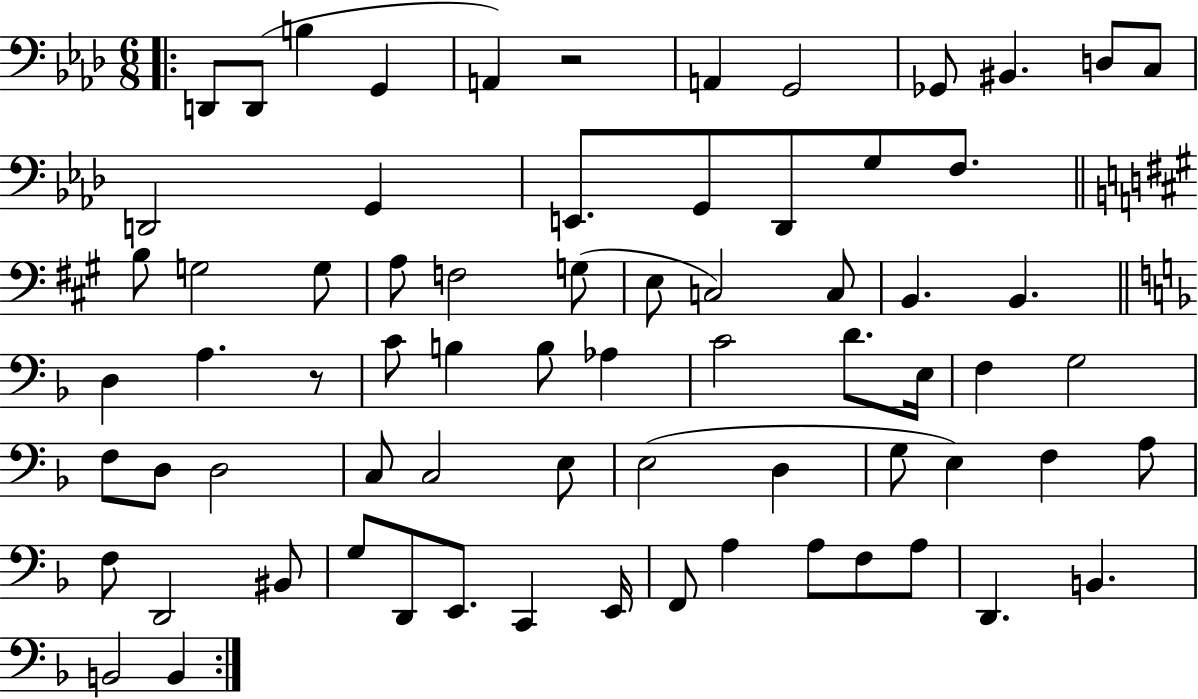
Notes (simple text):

D2/e D2/e B3/q G2/q A2/q R/h A2/q G2/h Gb2/e B#2/q. D3/e C3/e D2/h G2/q E2/e. G2/e Db2/e G3/e F3/e. B3/e G3/h G3/e A3/e F3/h G3/e E3/e C3/h C3/e B2/q. B2/q. D3/q A3/q. R/e C4/e B3/q B3/e Ab3/q C4/h D4/e. E3/s F3/q G3/h F3/e D3/e D3/h C3/e C3/h E3/e E3/h D3/q G3/e E3/q F3/q A3/e F3/e D2/h B#2/e G3/e D2/e E2/e. C2/q E2/s F2/e A3/q A3/e F3/e A3/e D2/q. B2/q. B2/h B2/q